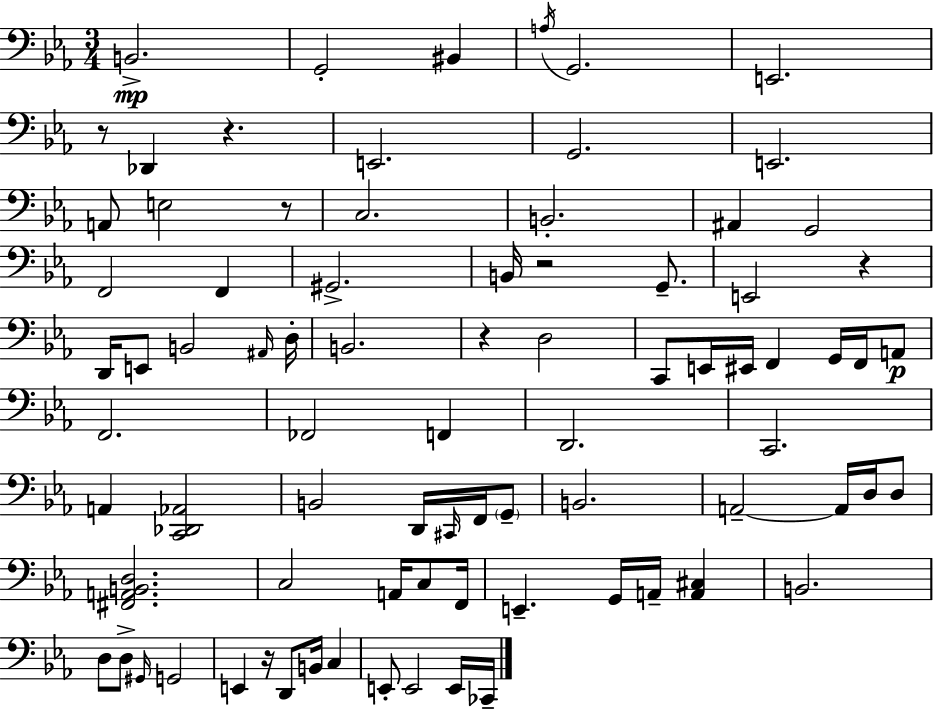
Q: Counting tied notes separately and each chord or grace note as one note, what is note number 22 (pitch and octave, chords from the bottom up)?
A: E2